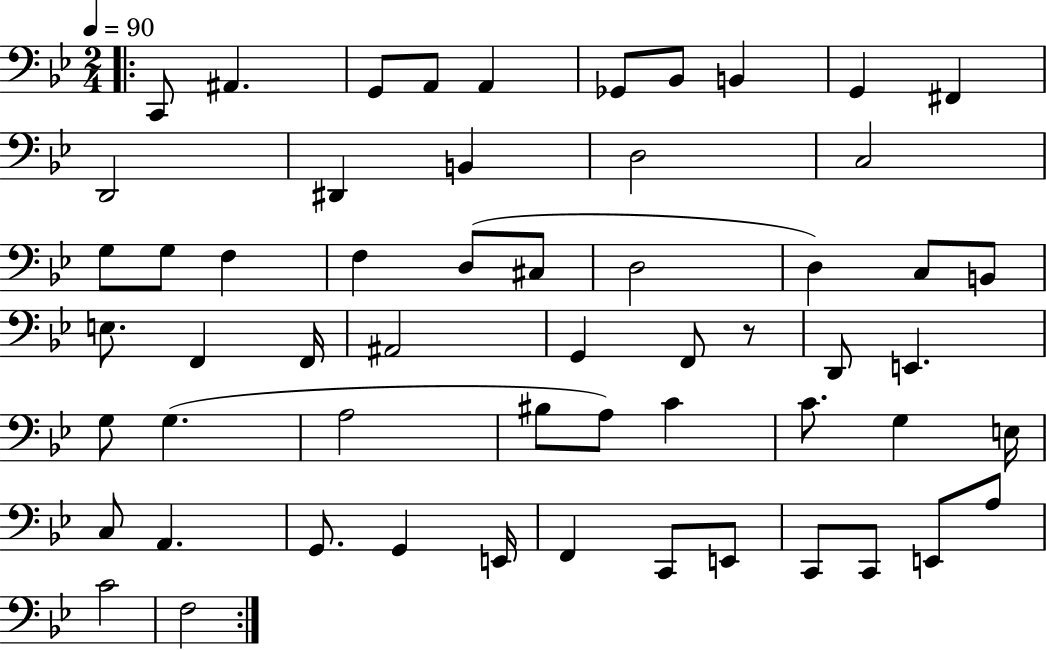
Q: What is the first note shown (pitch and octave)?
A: C2